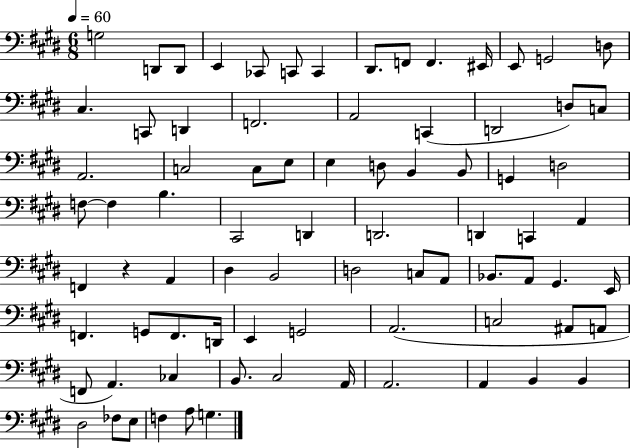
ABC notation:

X:1
T:
M:6/8
L:1/8
Q:1/4=60
K:E clef=bass
=G,4 =D,, =D,, | E,,2 _C,, =C,, =C,,2 | D,,3/2 =F,, =F,,3 ^E,,/2 | E,, =G,,4 =D, |
C,3 =C,, =D,,2 | =F,,6 | A,,4 (=C,,2 | =D,,4 =D,) =C, |
A,,6 | =C,4 =C, E, | E,2 =D, B,,2 B,, | =G,,2 =D,4 |
=F,- =F,2 B,3 | C,,4 =D,,2 | =D,,6 | =D,,2 =C,,2 A,,2 |
=F,,2 z2 A,,2 | D,2 B,,4 | =D,4 =C, A,, | _B,,3/2 A,, G,,3 E,,/2 |
=F,,3 =G,, =F,,3/2 =D,,/2 | E,,2 =G,,4 | (A,,6 | =C,4 ^A,, =A,, |
=F,, A,,3) _C,2 | B,,3/2 C,4 A,,/2 | A,,6 | A,,2 B,,2 B,,2 |
D,4 _F, E, | =F,2 A, =G,3 |]